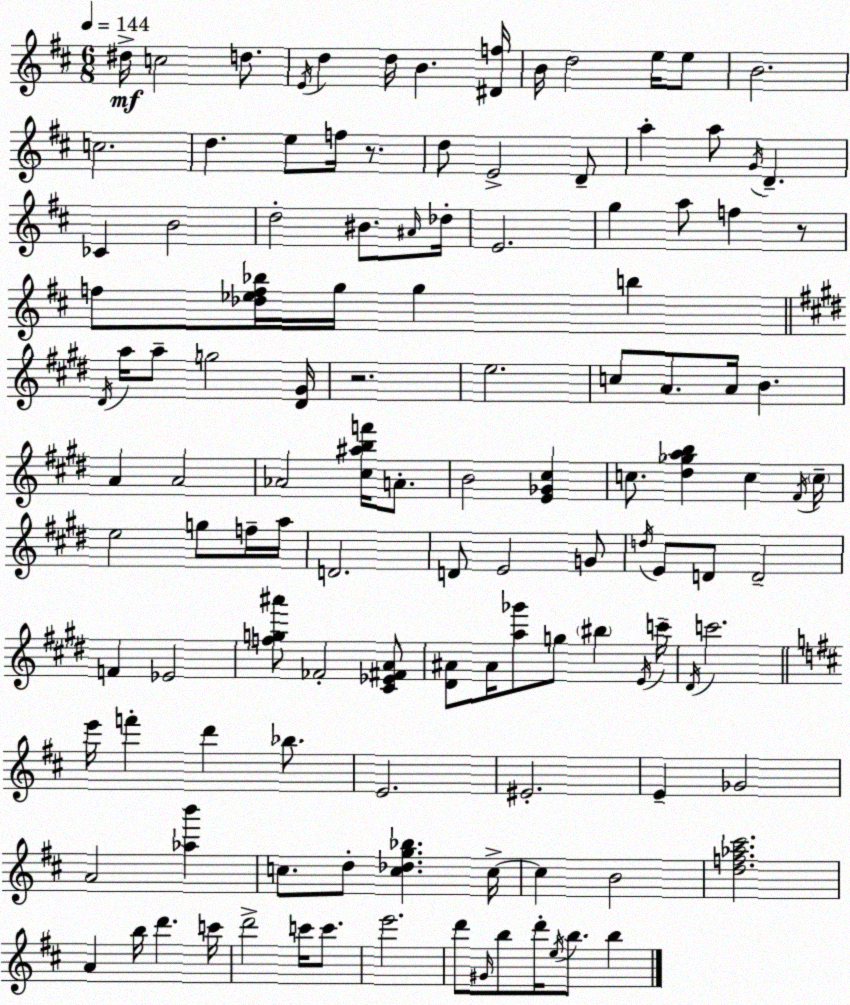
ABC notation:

X:1
T:
M:6/8
L:1/8
Q:1/4=144
K:D
!mf!!accent!^d/2 =c4 =d3/2 | {/E/2} d2 d/2 B3 [^D=f]/2 | B/2 d4 e/2 e | B6 |
=c6 | d3 e =f/2 z3/2 | d !accent!E4 !tenuto!D | .a2 a {/G/2} !tenuto!D3 |
_C2 B4 | .d4 ^B3/2 {^A/2} ._d/2 | E6 | g2 a =f2 z |
=f [_d_e=f_b]/2 g/2 g2 =b2 ||
K:E
{/D/2} a/2 !tenuto!a =g4 [D^G]/2 | z6 | e6 | =c A3/2 A/2 B3 |
A2 A4 | _A4 [c^ab=f']/2 .=A3/2 | B4 [E_Gc]2 | =c3/2 [d_gab]2 =c2 {/F/2} !tenuto!=c/2 |
e4 =g !tenuto!=f/2 a/2 | =D6 | =D E4 =G | {/=d/2} E =D !tenuto!=D4 |
=F2 _E4 | [=f=g^a'] ._F4 [C_E^F=A] | [D^A] ^A/2 [=a_g'] =g ^b2 {/E/2} !tenuto!=c'/2 | {/D/2} =c'6 ||
K:D
e'/2 .=f'2 d'2 _b3/2 | E6 | .^E6 | !tenuto!E2 _G4 |
A4 [_ab']2 | =c3/2 .d [=c_dg_b]3 !accent!=c/2- | =c2 B4 | [d=f_ac']6 |
A2 b/2 d'3 =c'/2 | !accent!d'4 =c'/2 =c'3/2 | e'6 | d' {^G/2} b .d'/2 {/e/2} b3/2 b2 |]